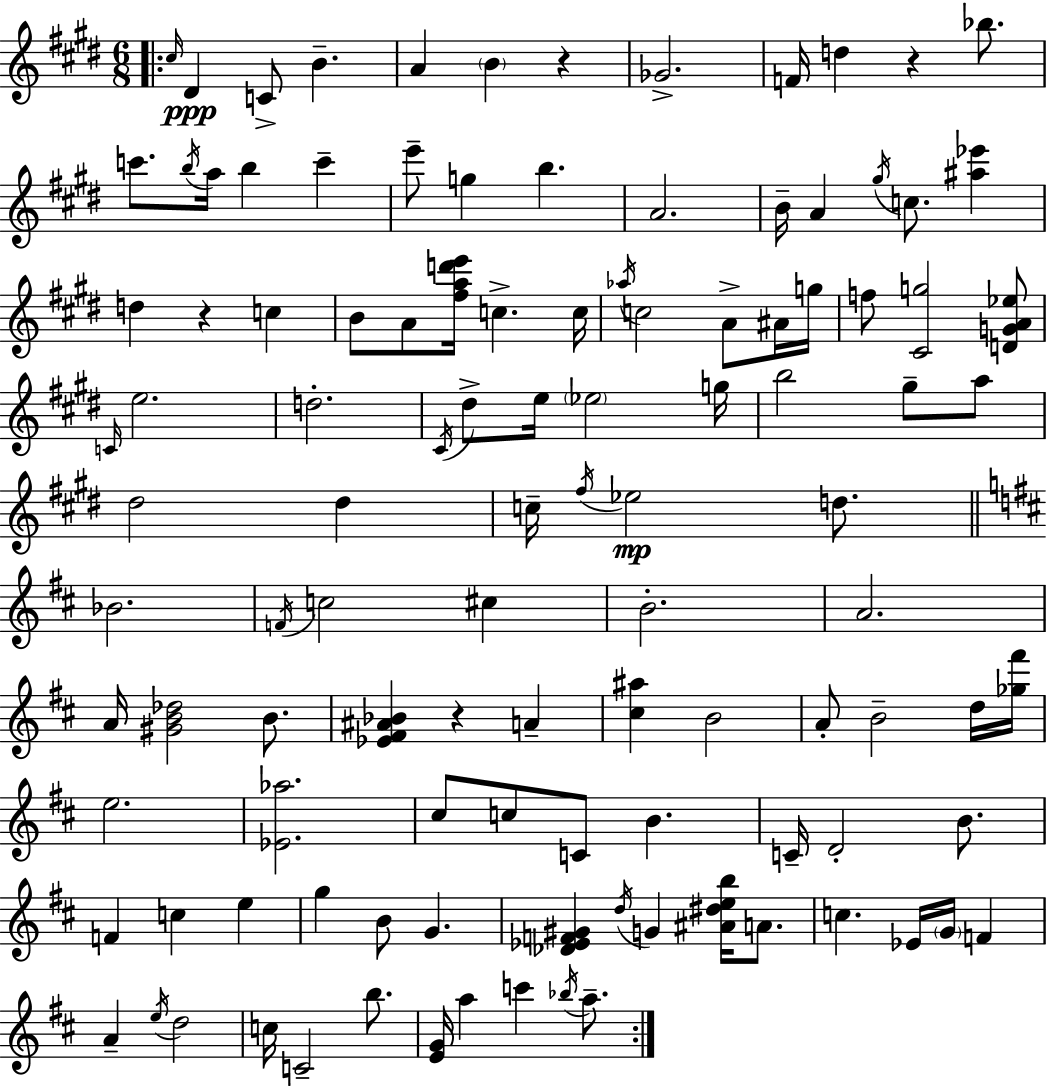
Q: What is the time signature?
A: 6/8